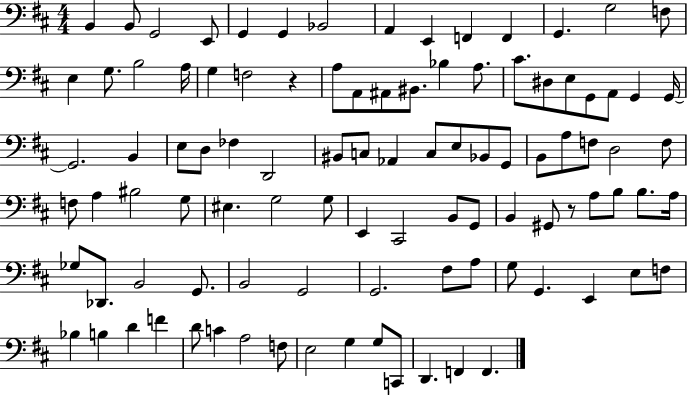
{
  \clef bass
  \numericTimeSignature
  \time 4/4
  \key d \major
  b,4 b,8 g,2 e,8 | g,4 g,4 bes,2 | a,4 e,4 f,4 f,4 | g,4. g2 f8 | \break e4 g8. b2 a16 | g4 f2 r4 | a8 a,8 ais,8 bis,8. bes4 a8. | cis'8. dis8 e8 g,8 a,8 g,4 g,16~ | \break g,2. b,4 | e8 d8 fes4 d,2 | bis,8 c8 aes,4 c8 e8 bes,8 g,8 | b,8 a8 f8 d2 f8 | \break f8 a4 bis2 g8 | eis4. g2 g8 | e,4 cis,2 b,8 g,8 | b,4 gis,8 r8 a8 b8 b8. a16 | \break ges8 des,8. b,2 g,8. | b,2 g,2 | g,2. fis8 a8 | g8 g,4. e,4 e8 f8 | \break bes4 b4 d'4 f'4 | d'8 c'4 a2 f8 | e2 g4 g8 c,8 | d,4. f,4 f,4. | \break \bar "|."
}